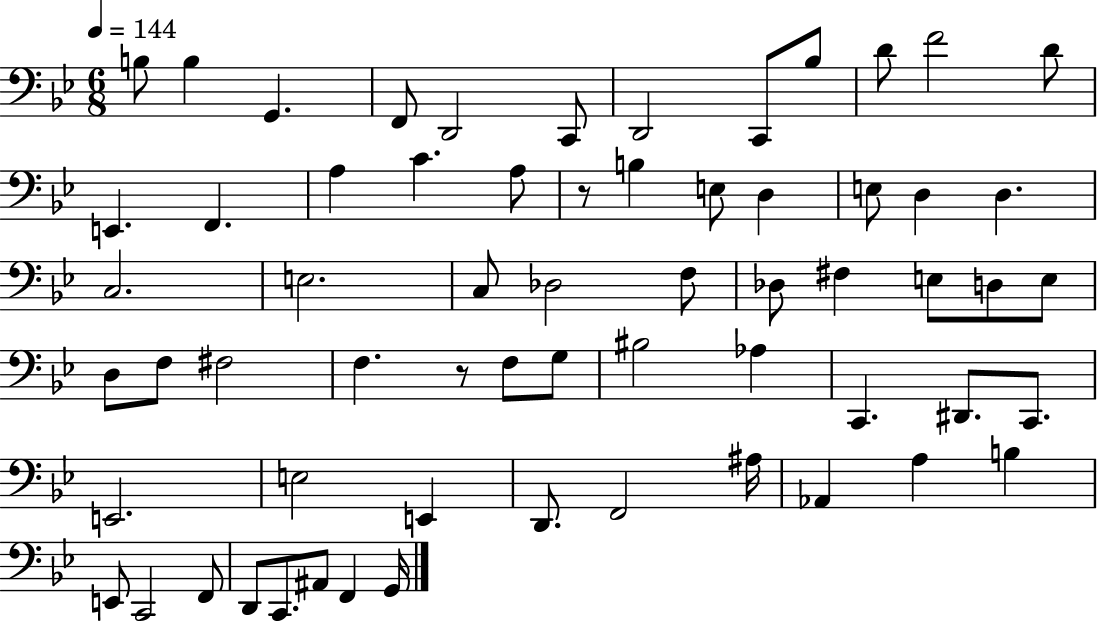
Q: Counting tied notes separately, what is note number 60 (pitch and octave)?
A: F2